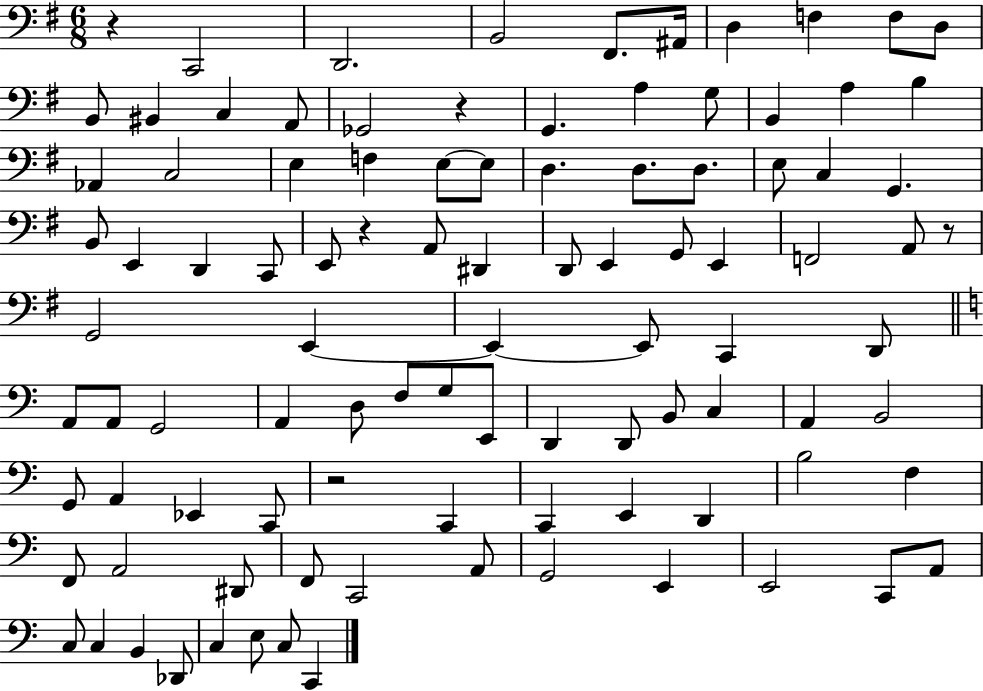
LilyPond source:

{
  \clef bass
  \numericTimeSignature
  \time 6/8
  \key g \major
  r4 c,2 | d,2. | b,2 fis,8. ais,16 | d4 f4 f8 d8 | \break b,8 bis,4 c4 a,8 | ges,2 r4 | g,4. a4 g8 | b,4 a4 b4 | \break aes,4 c2 | e4 f4 e8~ e8 | d4. d8. d8. | e8 c4 g,4. | \break b,8 e,4 d,4 c,8 | e,8 r4 a,8 dis,4 | d,8 e,4 g,8 e,4 | f,2 a,8 r8 | \break g,2 e,4~ | e,4~ e,8 c,4 d,8 | \bar "||" \break \key c \major a,8 a,8 g,2 | a,4 d8 f8 g8 e,8 | d,4 d,8 b,8 c4 | a,4 b,2 | \break g,8 a,4 ees,4 c,8 | r2 c,4 | c,4 e,4 d,4 | b2 f4 | \break f,8 a,2 dis,8 | f,8 c,2 a,8 | g,2 e,4 | e,2 c,8 a,8 | \break c8 c4 b,4 des,8 | c4 e8 c8 c,4 | \bar "|."
}